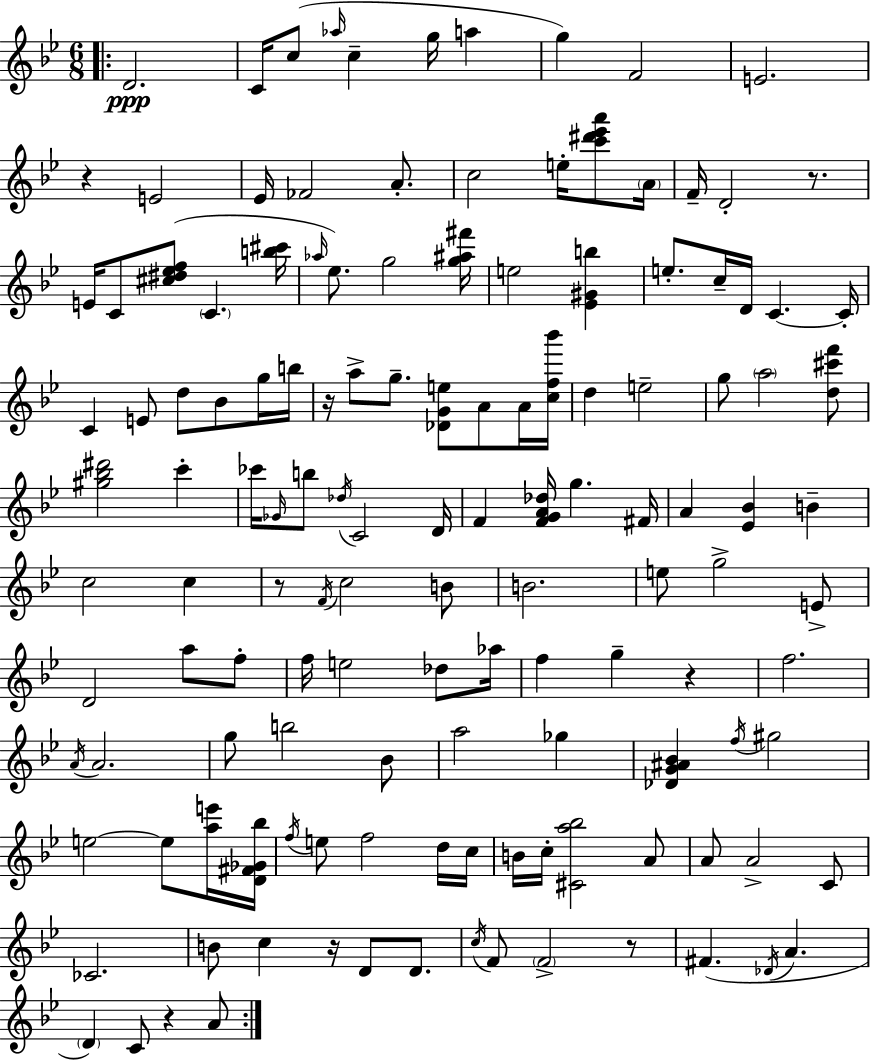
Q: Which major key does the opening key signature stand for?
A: Bb major